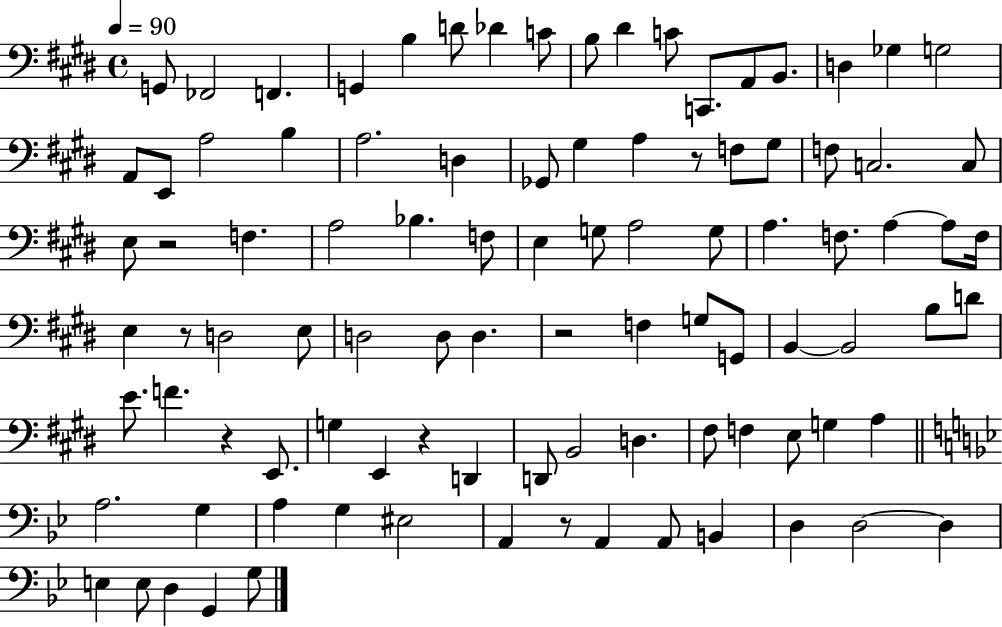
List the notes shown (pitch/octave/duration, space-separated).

G2/e Fb2/h F2/q. G2/q B3/q D4/e Db4/q C4/e B3/e D#4/q C4/e C2/e. A2/e B2/e. D3/q Gb3/q G3/h A2/e E2/e A3/h B3/q A3/h. D3/q Gb2/e G#3/q A3/q R/e F3/e G#3/e F3/e C3/h. C3/e E3/e R/h F3/q. A3/h Bb3/q. F3/e E3/q G3/e A3/h G3/e A3/q. F3/e. A3/q A3/e F3/s E3/q R/e D3/h E3/e D3/h D3/e D3/q. R/h F3/q G3/e G2/e B2/q B2/h B3/e D4/e E4/e. F4/q. R/q E2/e. G3/q E2/q R/q D2/q D2/e B2/h D3/q. F#3/e F3/q E3/e G3/q A3/q A3/h. G3/q A3/q G3/q E#3/h A2/q R/e A2/q A2/e B2/q D3/q D3/h D3/q E3/q E3/e D3/q G2/q G3/e